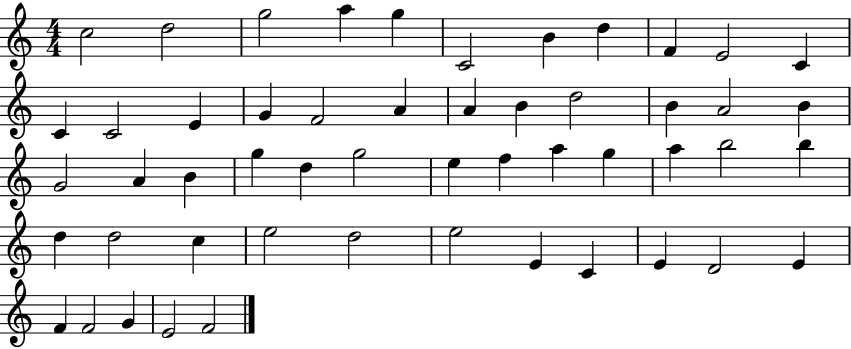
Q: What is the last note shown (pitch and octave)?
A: F4